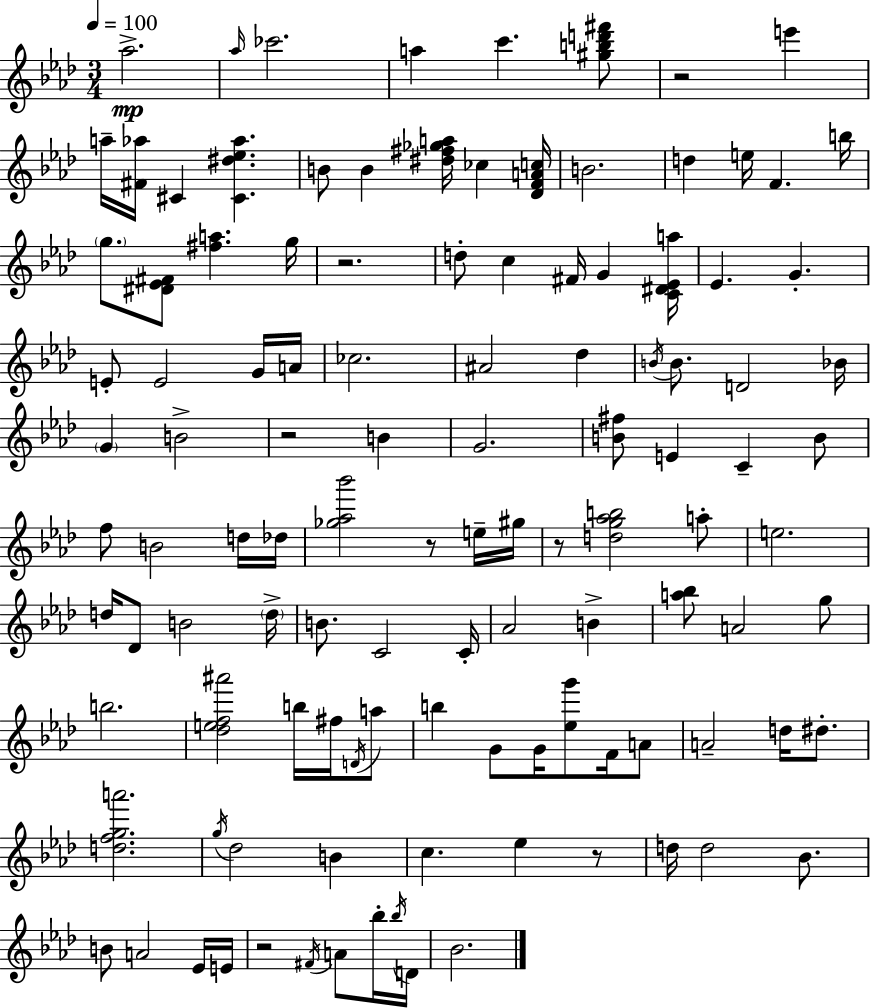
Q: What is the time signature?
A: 3/4